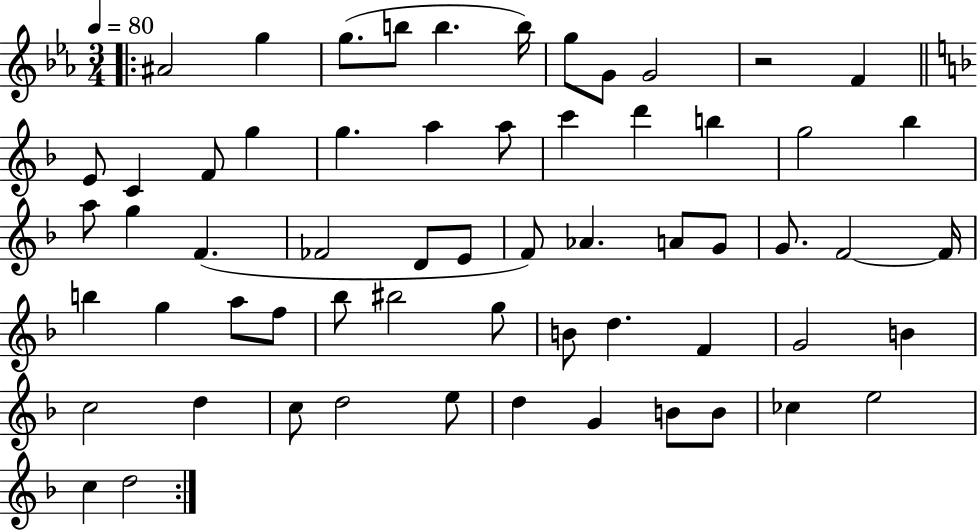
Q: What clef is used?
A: treble